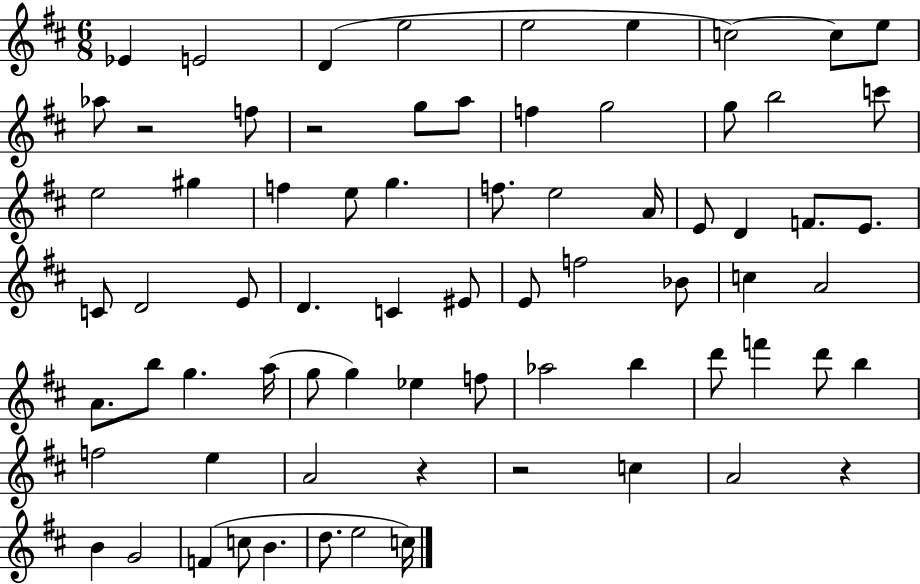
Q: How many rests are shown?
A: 5